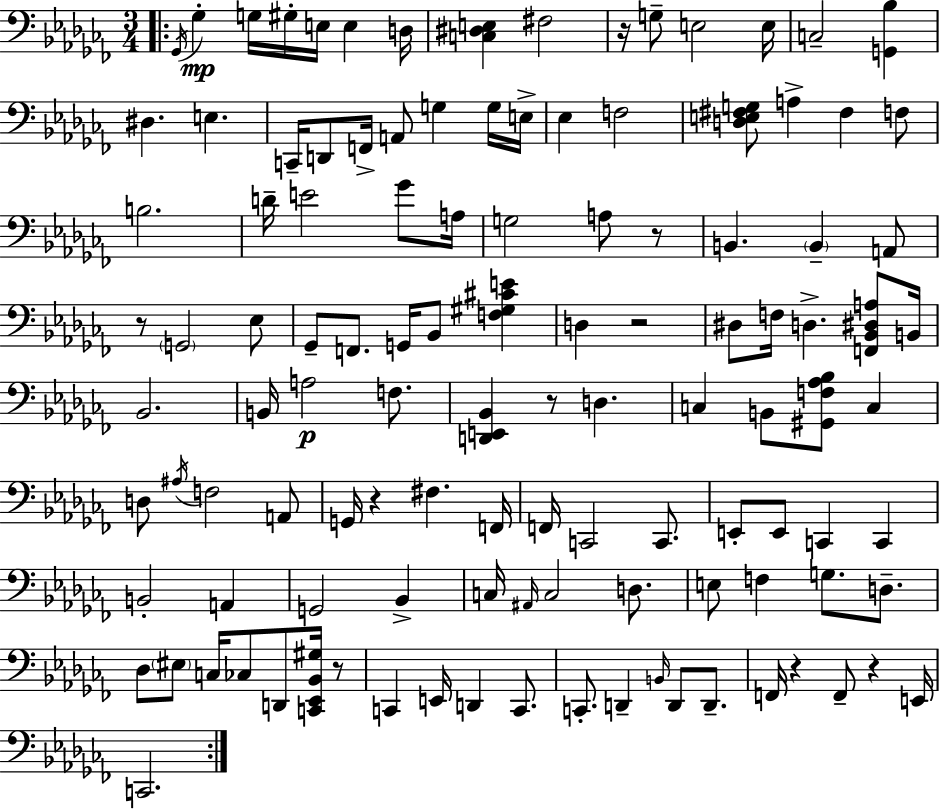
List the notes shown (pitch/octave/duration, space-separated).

{Gb2/s} Gb3/q G3/s G#3/s E3/s E3/q D3/s [C3,D#3,E3]/q F#3/h R/s G3/e E3/h E3/s C3/h [G2,Bb3]/q D#3/q. E3/q. C2/s D2/e F2/s A2/e G3/q G3/s E3/s Eb3/q F3/h [D3,E3,F#3,G3]/e A3/q F#3/q F3/e B3/h. D4/s E4/h Gb4/e A3/s G3/h A3/e R/e B2/q. B2/q A2/e R/e G2/h Eb3/e Gb2/e F2/e. G2/s Bb2/e [F3,G#3,C#4,E4]/q D3/q R/h D#3/e F3/s D3/q. [F2,Bb2,D#3,A3]/e B2/s Bb2/h. B2/s A3/h F3/e. [D2,E2,Bb2]/q R/e D3/q. C3/q B2/e [G#2,F3,Ab3,Bb3]/e C3/q D3/e {A#3/s} F3/h A2/e G2/s R/q F#3/q. F2/s F2/s C2/h C2/e. E2/e E2/e C2/q C2/q B2/h A2/q G2/h Bb2/q C3/s {A#2/s} C3/h D3/e. E3/e F3/q G3/e. D3/e. Db3/e E#3/e C3/s Cb3/e D2/e [C2,Eb2,Bb2,G#3]/s R/e C2/q E2/s D2/q C2/e. C2/e. D2/q {B2/s} D2/e D2/e. F2/s R/q F2/e R/q E2/s C2/h.